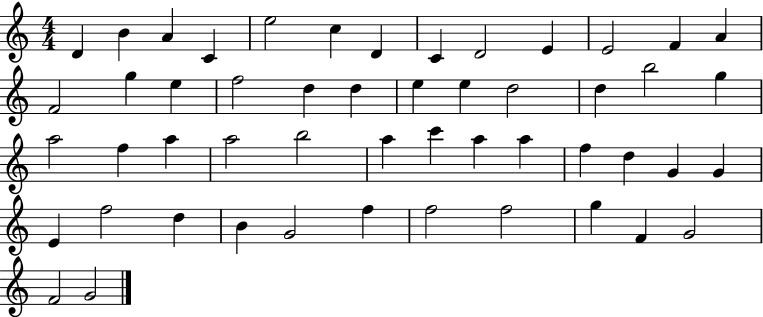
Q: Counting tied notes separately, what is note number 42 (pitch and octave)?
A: B4